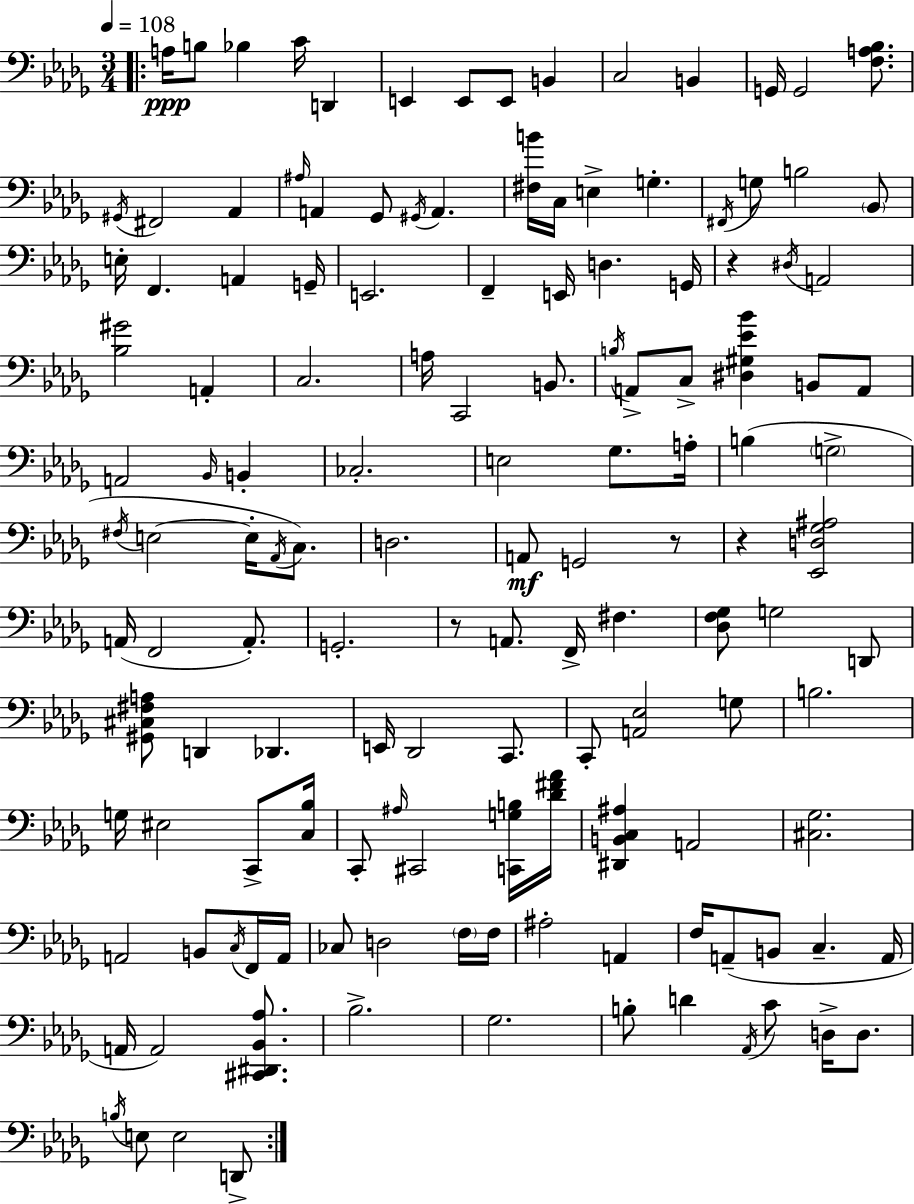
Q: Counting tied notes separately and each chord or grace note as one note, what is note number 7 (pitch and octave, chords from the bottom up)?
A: E2